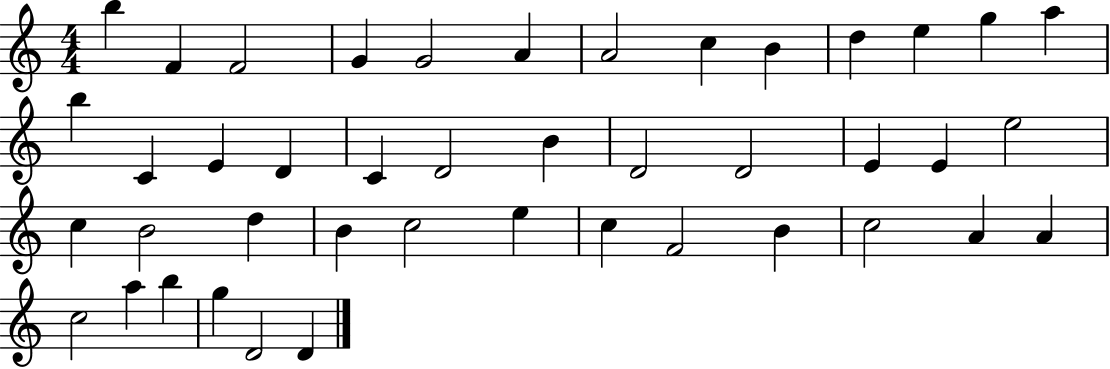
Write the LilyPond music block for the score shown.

{
  \clef treble
  \numericTimeSignature
  \time 4/4
  \key c \major
  b''4 f'4 f'2 | g'4 g'2 a'4 | a'2 c''4 b'4 | d''4 e''4 g''4 a''4 | \break b''4 c'4 e'4 d'4 | c'4 d'2 b'4 | d'2 d'2 | e'4 e'4 e''2 | \break c''4 b'2 d''4 | b'4 c''2 e''4 | c''4 f'2 b'4 | c''2 a'4 a'4 | \break c''2 a''4 b''4 | g''4 d'2 d'4 | \bar "|."
}